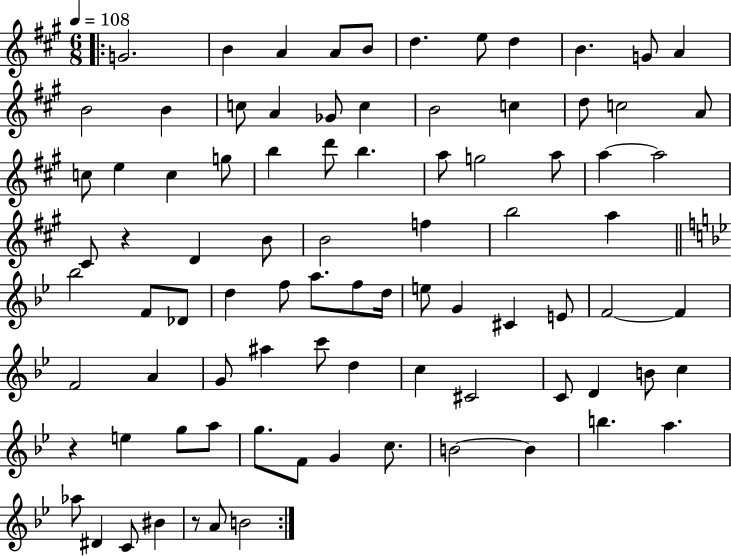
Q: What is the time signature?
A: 6/8